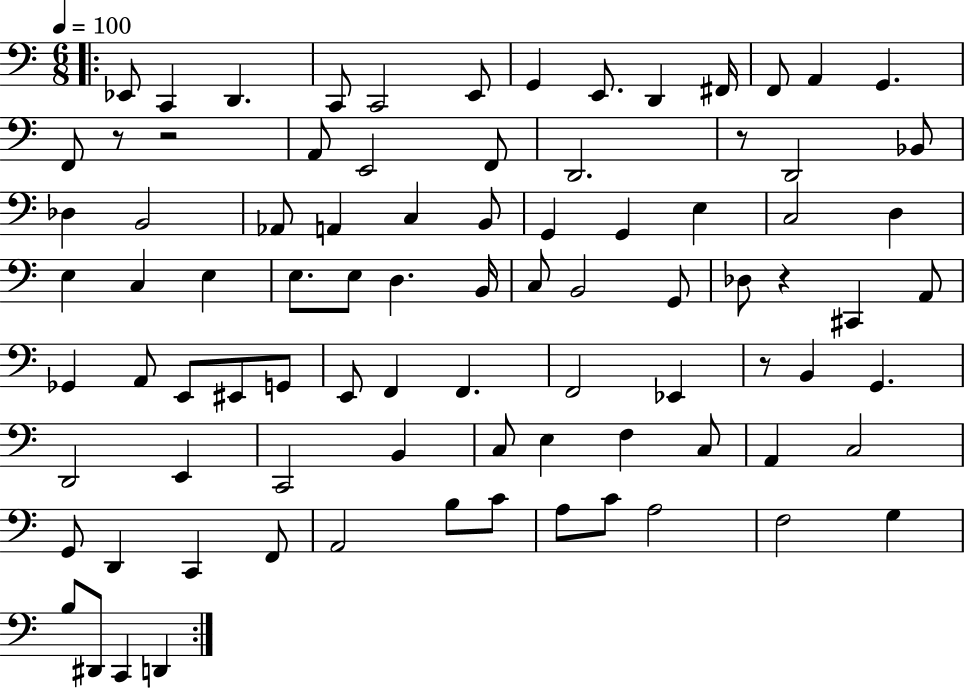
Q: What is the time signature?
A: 6/8